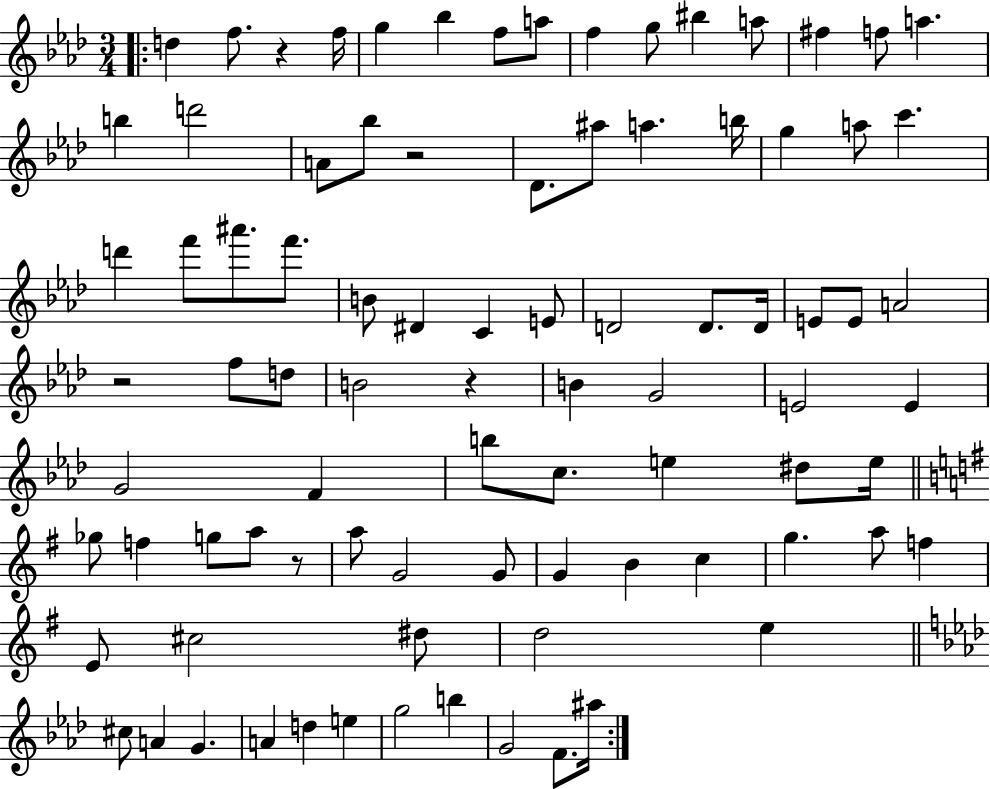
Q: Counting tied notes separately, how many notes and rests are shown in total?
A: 87